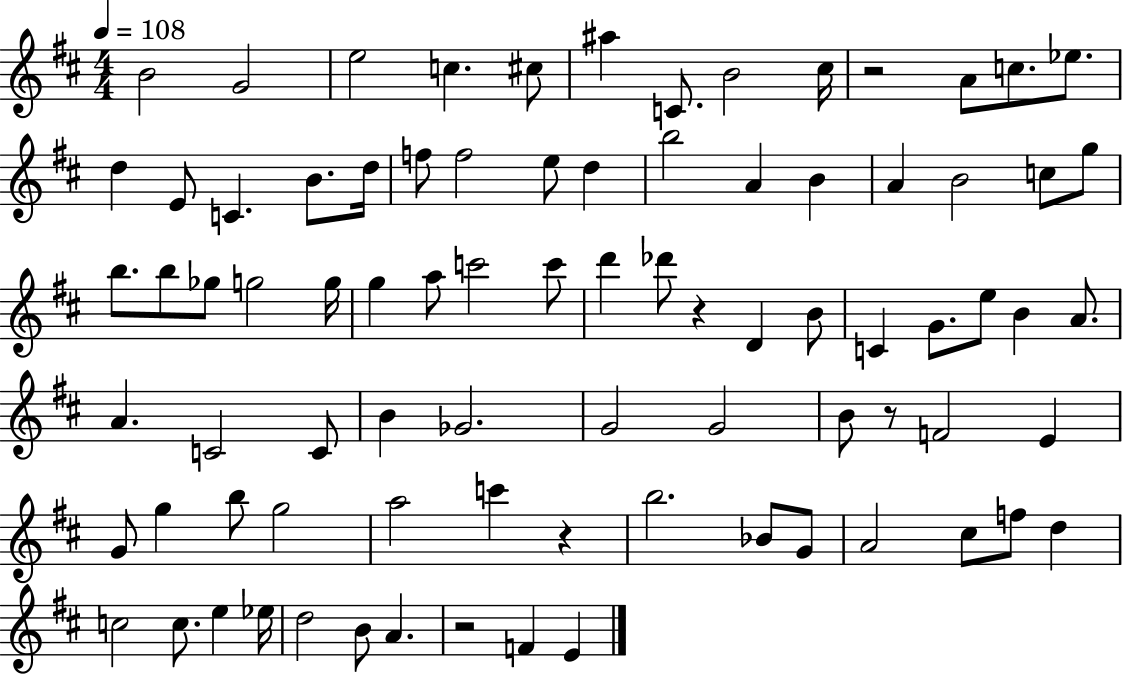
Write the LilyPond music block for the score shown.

{
  \clef treble
  \numericTimeSignature
  \time 4/4
  \key d \major
  \tempo 4 = 108
  b'2 g'2 | e''2 c''4. cis''8 | ais''4 c'8. b'2 cis''16 | r2 a'8 c''8. ees''8. | \break d''4 e'8 c'4. b'8. d''16 | f''8 f''2 e''8 d''4 | b''2 a'4 b'4 | a'4 b'2 c''8 g''8 | \break b''8. b''8 ges''8 g''2 g''16 | g''4 a''8 c'''2 c'''8 | d'''4 des'''8 r4 d'4 b'8 | c'4 g'8. e''8 b'4 a'8. | \break a'4. c'2 c'8 | b'4 ges'2. | g'2 g'2 | b'8 r8 f'2 e'4 | \break g'8 g''4 b''8 g''2 | a''2 c'''4 r4 | b''2. bes'8 g'8 | a'2 cis''8 f''8 d''4 | \break c''2 c''8. e''4 ees''16 | d''2 b'8 a'4. | r2 f'4 e'4 | \bar "|."
}